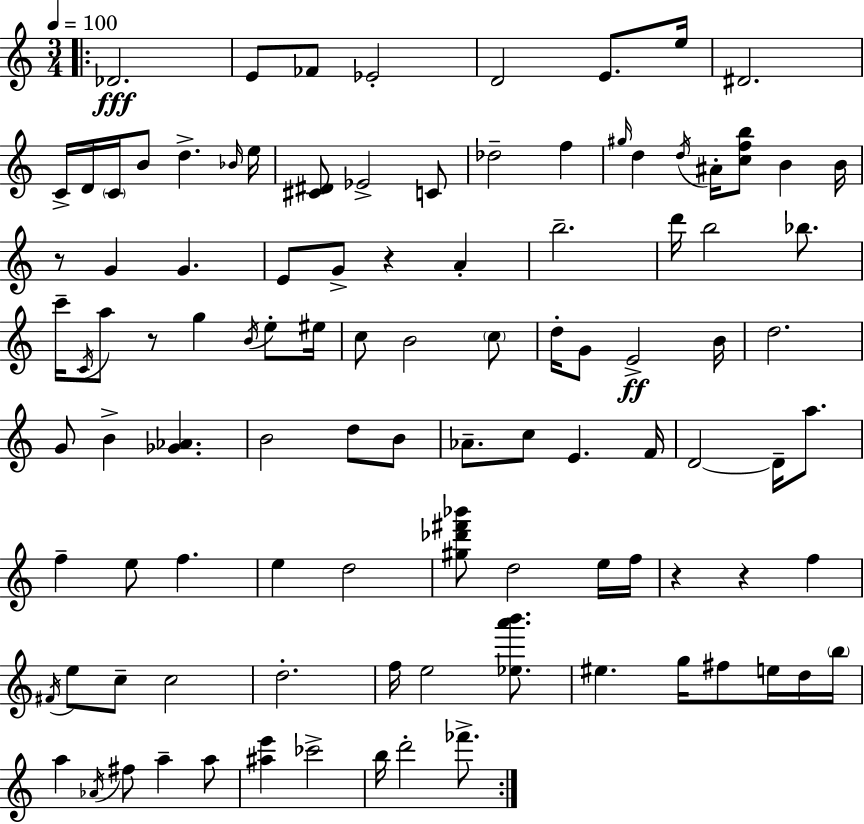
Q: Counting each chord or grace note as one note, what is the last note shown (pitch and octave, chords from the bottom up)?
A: Fb6